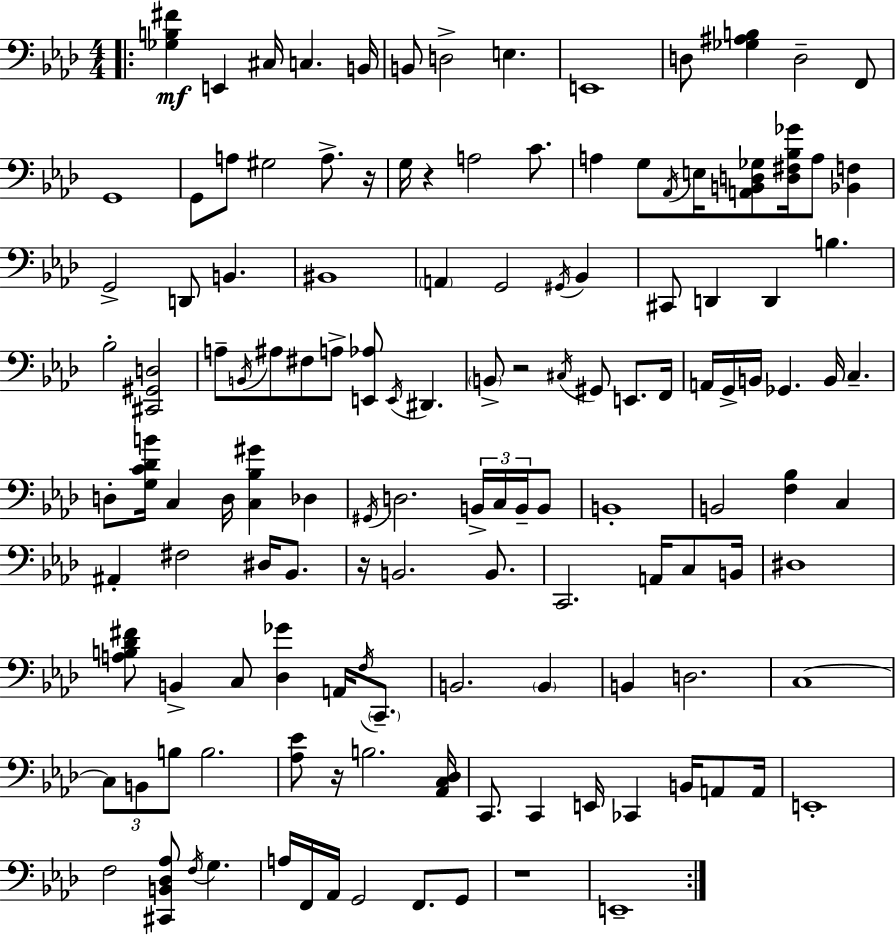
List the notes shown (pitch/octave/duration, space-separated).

[Gb3,B3,F#4]/q E2/q C#3/s C3/q. B2/s B2/e D3/h E3/q. E2/w D3/e [Gb3,A#3,B3]/q D3/h F2/e G2/w G2/e A3/e G#3/h A3/e. R/s G3/s R/q A3/h C4/e. A3/q G3/e {Ab2/s} E3/s [A2,B2,D3,Gb3]/e [D3,F#3,Bb3,Gb4]/s A3/e [Bb2,F3]/q G2/h D2/e B2/q. B#2/w A2/q G2/h {G#2/s} Bb2/q C#2/e D2/q D2/q B3/q. Bb3/h [C#2,G#2,D3]/h A3/e {B2/s} A#3/e F#3/e A3/e [E2,Ab3]/e {E2/s} D#2/q. B2/e R/h {C#3/s} G#2/e E2/e. F2/s A2/s G2/s B2/s Gb2/q. B2/s C3/q. D3/e [G3,C4,Db4,B4]/s C3/q D3/s [C3,Bb3,G#4]/q Db3/q {G#2/s} D3/h. 3(B2/s C3/s B2/s) B2/e B2/w B2/h [F3,Bb3]/q C3/q A#2/q F#3/h D#3/s Bb2/e. R/s B2/h. B2/e. C2/h. A2/s C3/e B2/s D#3/w [A3,B3,Db4,F#4]/e B2/q C3/e [Db3,Gb4]/q A2/s {F3/s} C2/e. B2/h. B2/q B2/q D3/h. C3/w 3(C3/e B2/e B3/e) B3/h. [Ab3,Eb4]/e R/s B3/h. [Ab2,C3,Db3]/s C2/e. C2/q E2/s Cb2/q B2/s A2/e A2/s E2/w F3/h [C#2,B2,Db3,Ab3]/e {F3/s} G3/q. A3/s F2/s Ab2/s G2/h F2/e. G2/e R/w E2/w